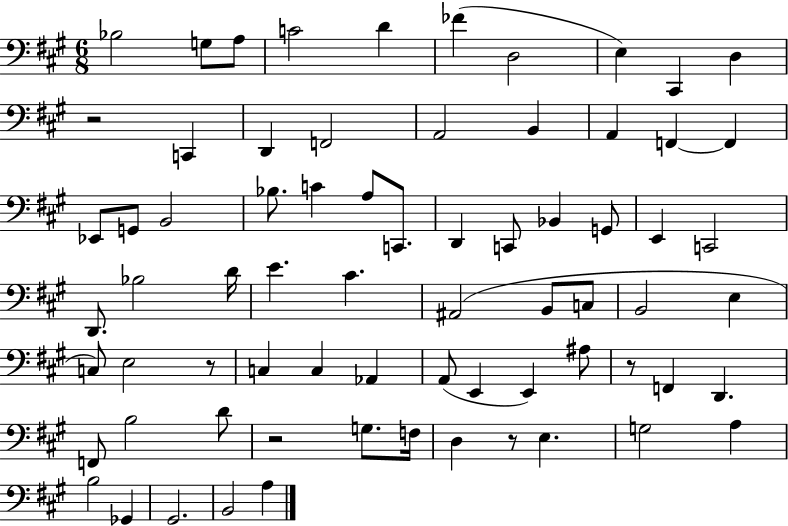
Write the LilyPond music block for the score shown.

{
  \clef bass
  \numericTimeSignature
  \time 6/8
  \key a \major
  bes2 g8 a8 | c'2 d'4 | fes'4( d2 | e4) cis,4 d4 | \break r2 c,4 | d,4 f,2 | a,2 b,4 | a,4 f,4~ f,4 | \break ees,8 g,8 b,2 | bes8. c'4 a8 c,8. | d,4 c,8 bes,4 g,8 | e,4 c,2 | \break d,8. bes2 d'16 | e'4. cis'4. | ais,2( b,8 c8 | b,2 e4 | \break c8) e2 r8 | c4 c4 aes,4 | a,8( e,4 e,4) ais8 | r8 f,4 d,4. | \break f,8 b2 d'8 | r2 g8. f16 | d4 r8 e4. | g2 a4 | \break b2 ges,4 | gis,2. | b,2 a4 | \bar "|."
}